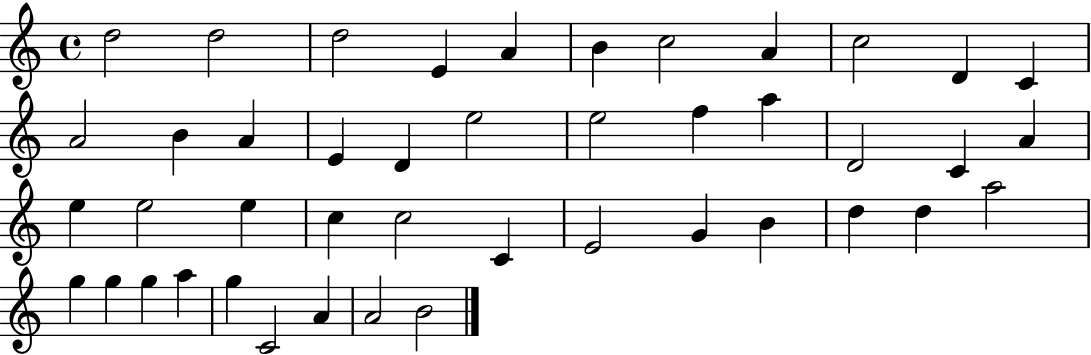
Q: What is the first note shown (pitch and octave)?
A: D5